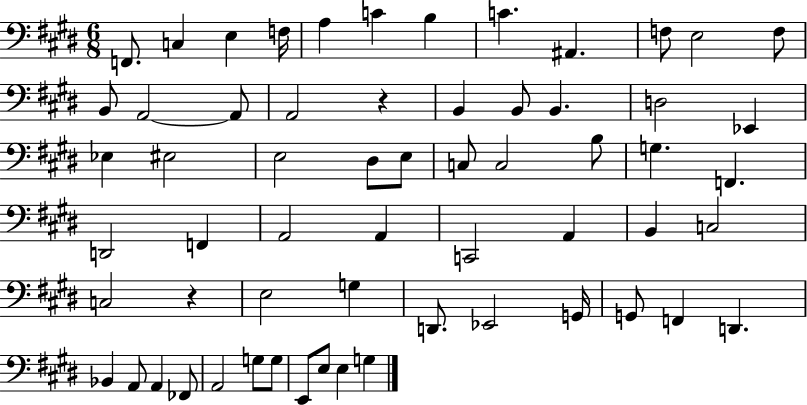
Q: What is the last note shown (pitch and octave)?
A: G3